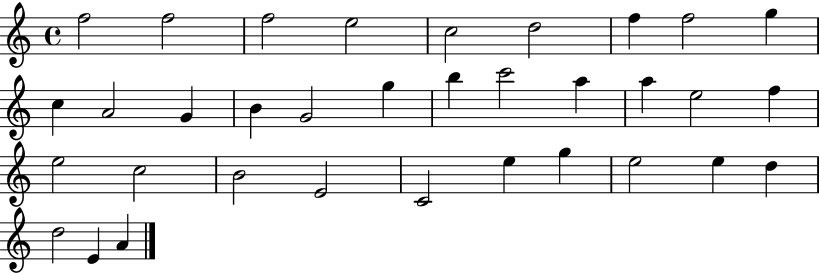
F5/h F5/h F5/h E5/h C5/h D5/h F5/q F5/h G5/q C5/q A4/h G4/q B4/q G4/h G5/q B5/q C6/h A5/q A5/q E5/h F5/q E5/h C5/h B4/h E4/h C4/h E5/q G5/q E5/h E5/q D5/q D5/h E4/q A4/q